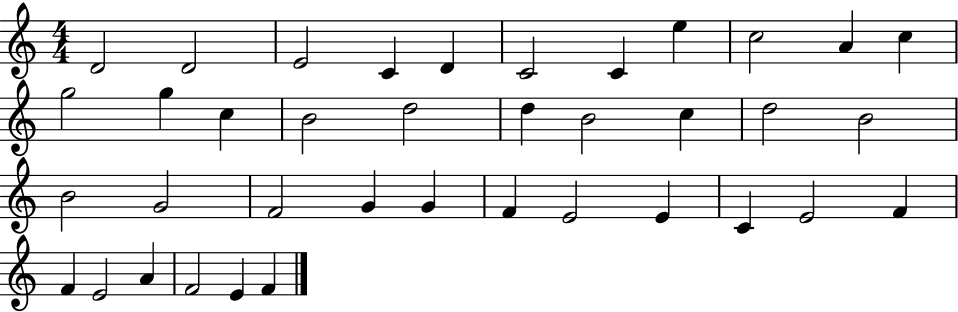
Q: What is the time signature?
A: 4/4